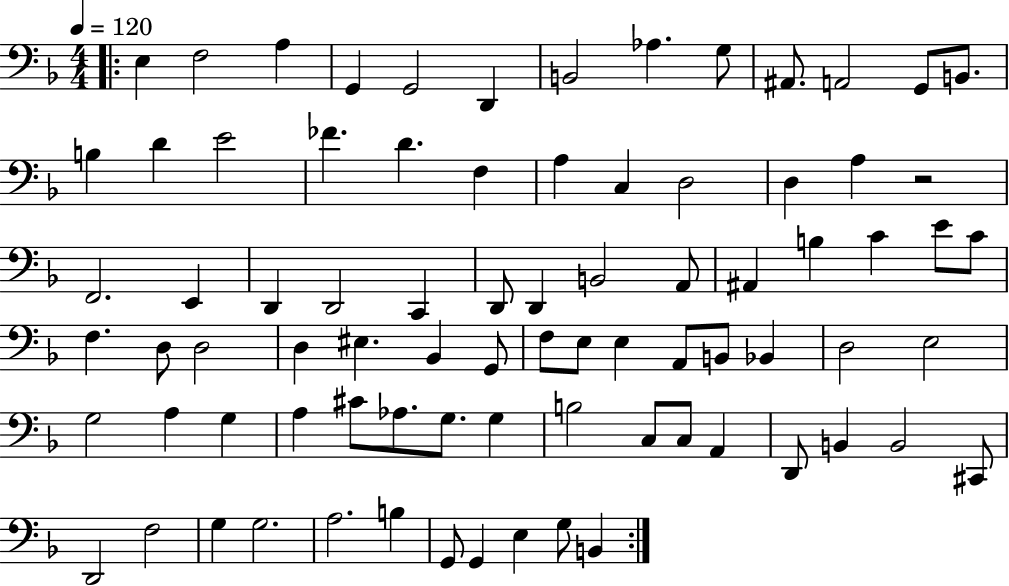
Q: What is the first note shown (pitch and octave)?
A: E3